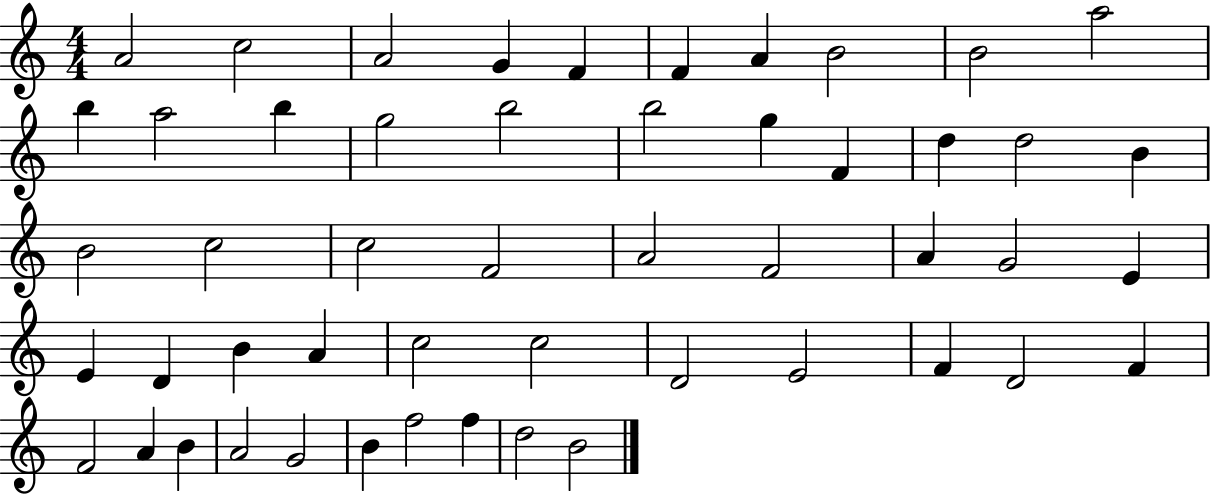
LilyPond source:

{
  \clef treble
  \numericTimeSignature
  \time 4/4
  \key c \major
  a'2 c''2 | a'2 g'4 f'4 | f'4 a'4 b'2 | b'2 a''2 | \break b''4 a''2 b''4 | g''2 b''2 | b''2 g''4 f'4 | d''4 d''2 b'4 | \break b'2 c''2 | c''2 f'2 | a'2 f'2 | a'4 g'2 e'4 | \break e'4 d'4 b'4 a'4 | c''2 c''2 | d'2 e'2 | f'4 d'2 f'4 | \break f'2 a'4 b'4 | a'2 g'2 | b'4 f''2 f''4 | d''2 b'2 | \break \bar "|."
}